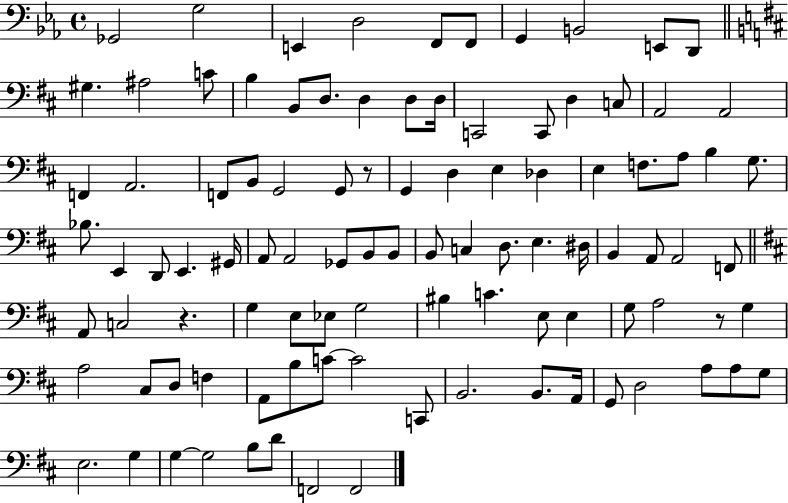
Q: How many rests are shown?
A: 3